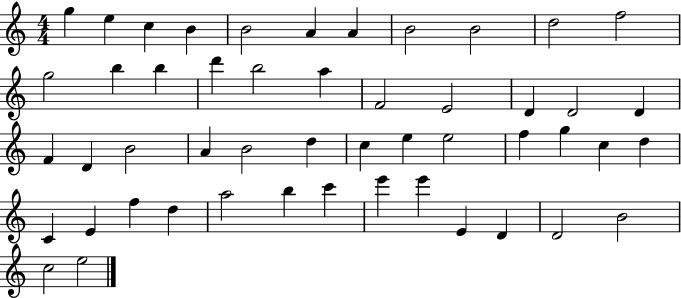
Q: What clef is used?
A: treble